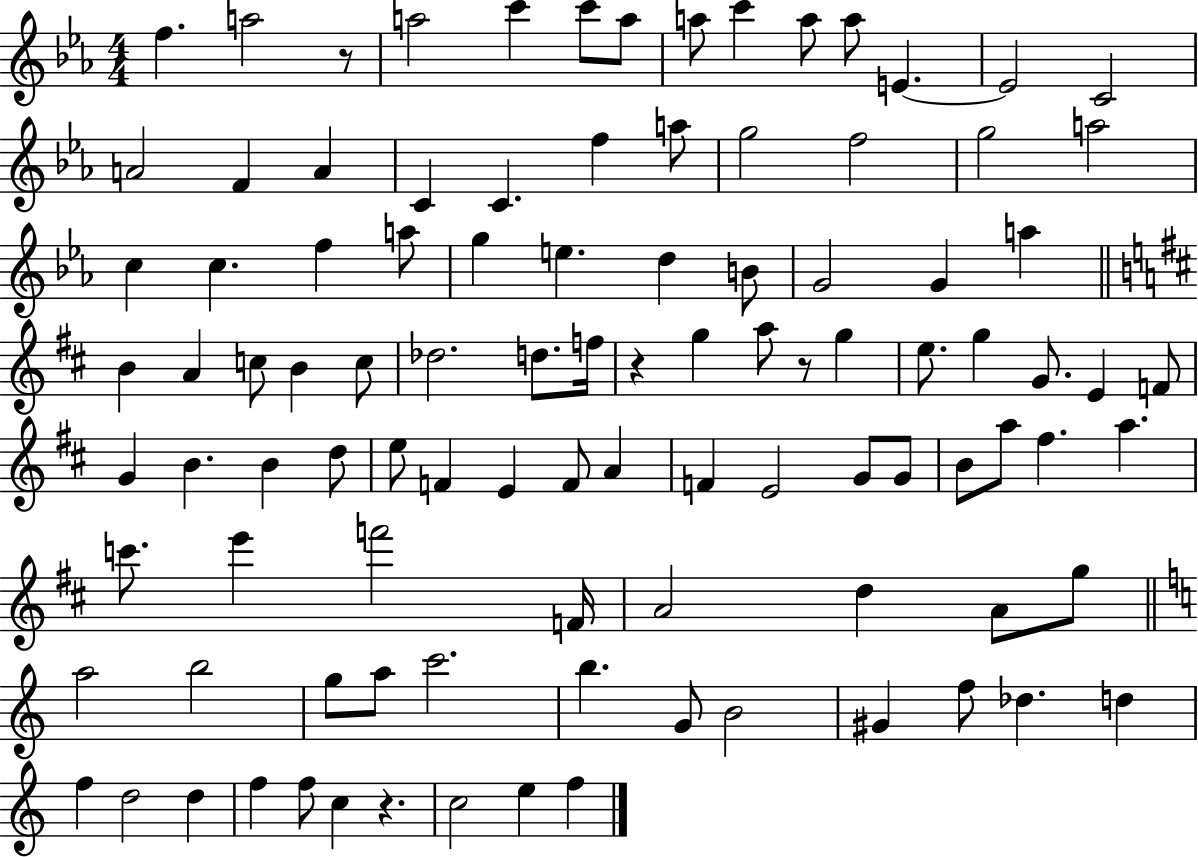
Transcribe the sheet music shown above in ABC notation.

X:1
T:
M:4/4
L:1/8
K:Eb
f3 =a4 z | =a4 c'2 c' =a | =a c'2 =a =a =E3- | =E4 C4 |
=A4 F2 =A2 | C2 C3 f2 =a | g4 f4 | g4 =a4 |
c2 c3 f2 =a | g2 =e3 d2 =B | G4 G2 =a2 ||
K:Bm
B2 A2 =c B2 =c | _d6 =d3/2 =f/2 | z2 g2 a z g2 | e3/2 g2 G3/2 E2 =F |
G2 B3 B2 d | e =F2 E2 =F A2 | =F2 E4 G G | B a f3 a3 |
=c'3/2 e'2 =f'4 =F/2 | A4 d2 A g ||
K:C
a4 b4 | g a c'6 | b3 G B4 | ^G2 f _d3 =d2 |
f2 d4 d2 | f2 f c2 z3 | c4 e2 f2 |]